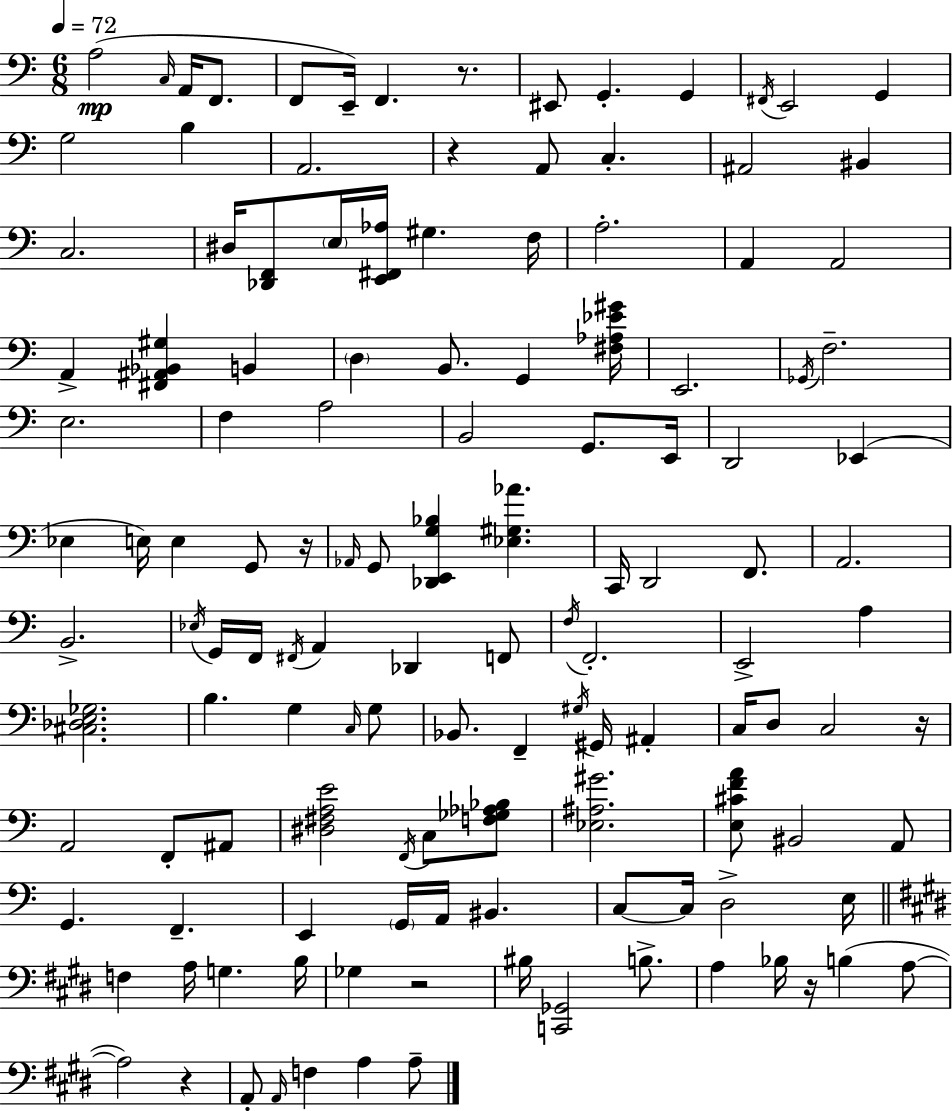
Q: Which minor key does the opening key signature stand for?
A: A minor